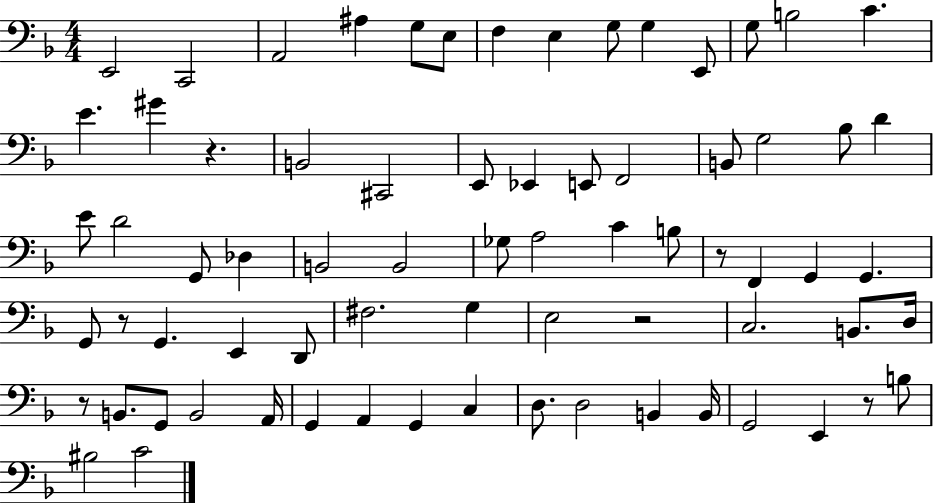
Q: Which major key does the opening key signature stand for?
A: F major